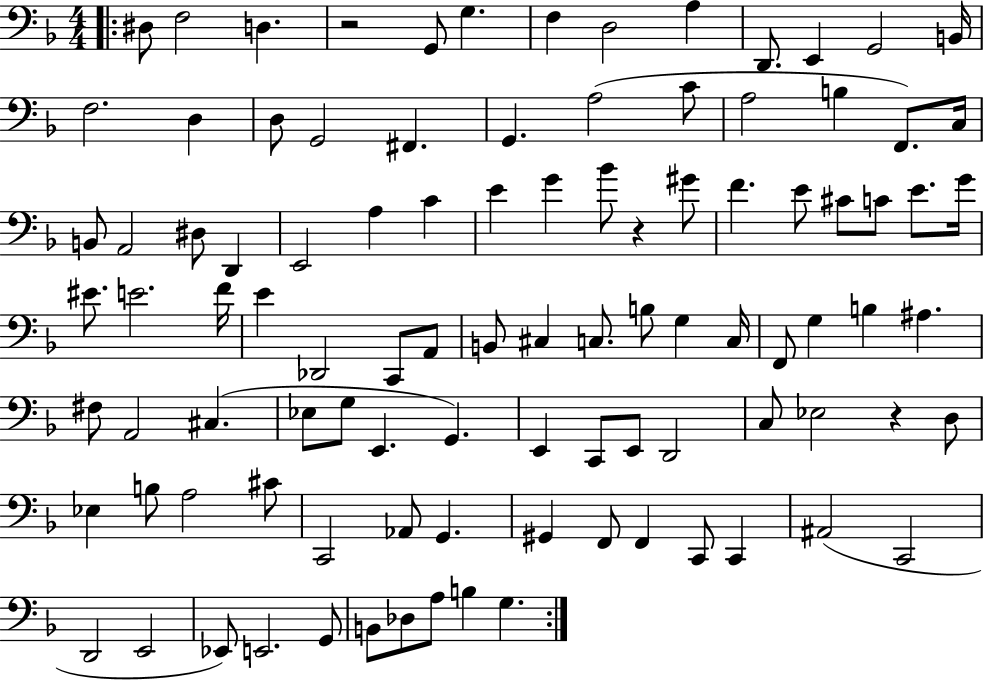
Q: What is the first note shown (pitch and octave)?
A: D#3